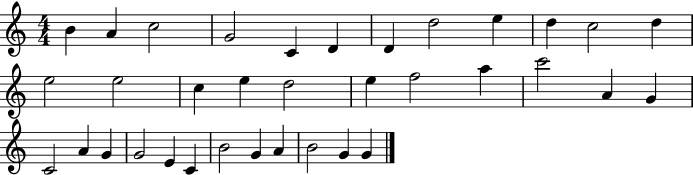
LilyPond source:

{
  \clef treble
  \numericTimeSignature
  \time 4/4
  \key c \major
  b'4 a'4 c''2 | g'2 c'4 d'4 | d'4 d''2 e''4 | d''4 c''2 d''4 | \break e''2 e''2 | c''4 e''4 d''2 | e''4 f''2 a''4 | c'''2 a'4 g'4 | \break c'2 a'4 g'4 | g'2 e'4 c'4 | b'2 g'4 a'4 | b'2 g'4 g'4 | \break \bar "|."
}